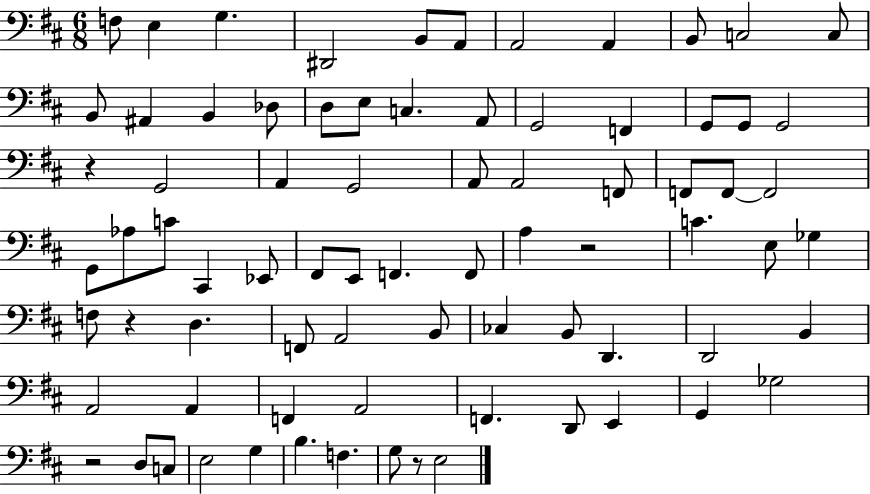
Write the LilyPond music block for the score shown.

{
  \clef bass
  \numericTimeSignature
  \time 6/8
  \key d \major
  f8 e4 g4. | dis,2 b,8 a,8 | a,2 a,4 | b,8 c2 c8 | \break b,8 ais,4 b,4 des8 | d8 e8 c4. a,8 | g,2 f,4 | g,8 g,8 g,2 | \break r4 g,2 | a,4 g,2 | a,8 a,2 f,8 | f,8 f,8~ f,2 | \break g,8 aes8 c'8 cis,4 ees,8 | fis,8 e,8 f,4. f,8 | a4 r2 | c'4. e8 ges4 | \break f8 r4 d4. | f,8 a,2 b,8 | ces4 b,8 d,4. | d,2 b,4 | \break a,2 a,4 | f,4 a,2 | f,4. d,8 e,4 | g,4 ges2 | \break r2 d8 c8 | e2 g4 | b4. f4. | g8 r8 e2 | \break \bar "|."
}